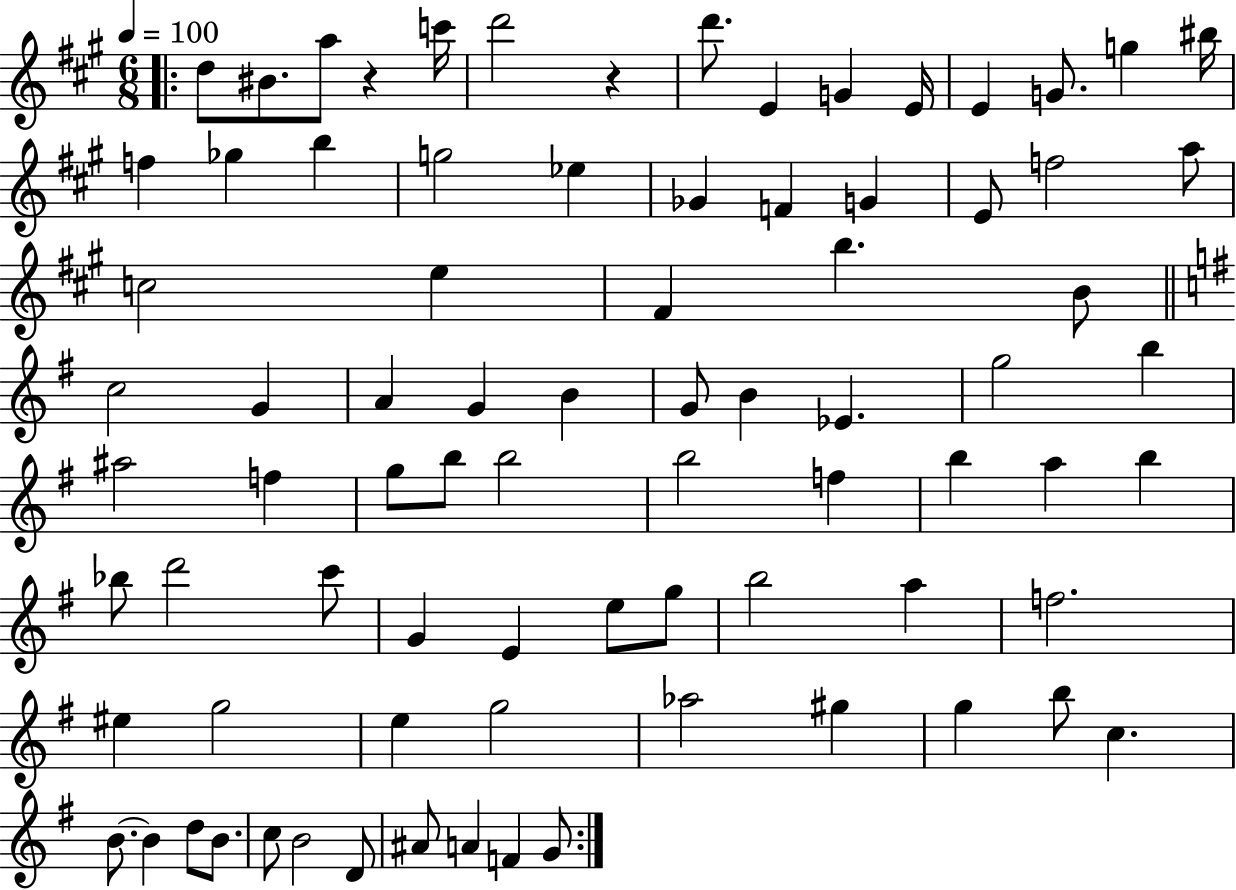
D5/e B#4/e. A5/e R/q C6/s D6/h R/q D6/e. E4/q G4/q E4/s E4/q G4/e. G5/q B#5/s F5/q Gb5/q B5/q G5/h Eb5/q Gb4/q F4/q G4/q E4/e F5/h A5/e C5/h E5/q F#4/q B5/q. B4/e C5/h G4/q A4/q G4/q B4/q G4/e B4/q Eb4/q. G5/h B5/q A#5/h F5/q G5/e B5/e B5/h B5/h F5/q B5/q A5/q B5/q Bb5/e D6/h C6/e G4/q E4/q E5/e G5/e B5/h A5/q F5/h. E#5/q G5/h E5/q G5/h Ab5/h G#5/q G5/q B5/e C5/q. B4/e. B4/q D5/e B4/e. C5/e B4/h D4/e A#4/e A4/q F4/q G4/e